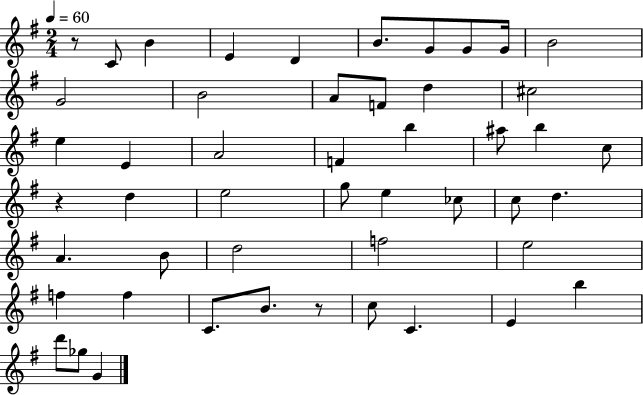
{
  \clef treble
  \numericTimeSignature
  \time 2/4
  \key g \major
  \tempo 4 = 60
  r8 c'8 b'4 | e'4 d'4 | b'8. g'8 g'8 g'16 | b'2 | \break g'2 | b'2 | a'8 f'8 d''4 | cis''2 | \break e''4 e'4 | a'2 | f'4 b''4 | ais''8 b''4 c''8 | \break r4 d''4 | e''2 | g''8 e''4 ces''8 | c''8 d''4. | \break a'4. b'8 | d''2 | f''2 | e''2 | \break f''4 f''4 | c'8. b'8. r8 | c''8 c'4. | e'4 b''4 | \break d'''8 ges''8 g'4 | \bar "|."
}